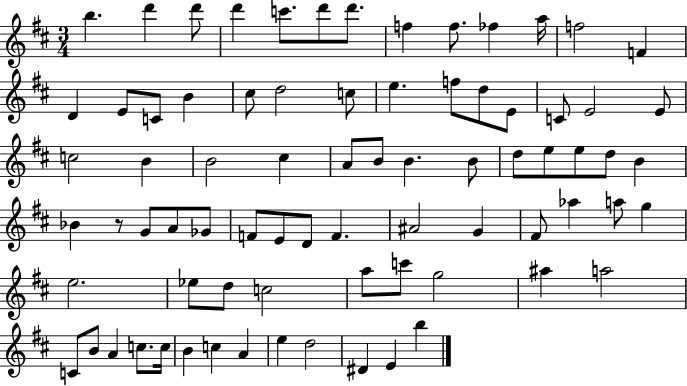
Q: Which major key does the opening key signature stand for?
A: D major